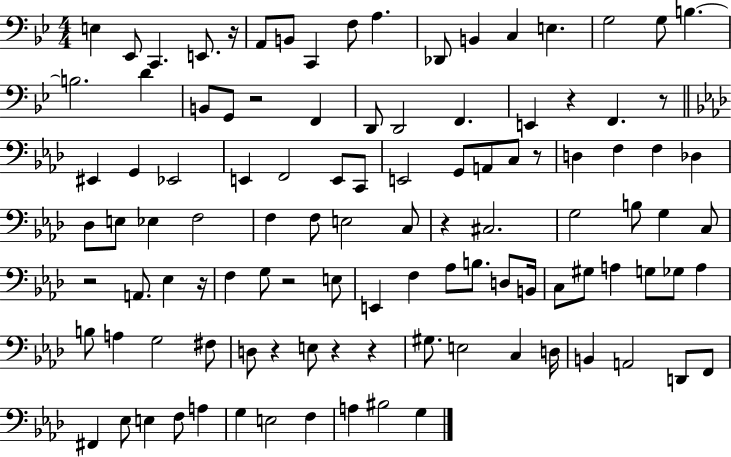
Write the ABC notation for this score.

X:1
T:
M:4/4
L:1/8
K:Bb clef=bass
=E,2 _E,, C,,3 =E,,3/2 z/2 | A,, =B,, C,,2 F, A,3 | _D,, =B,,2 C,2 =E,3 | G,4 G, =B,3- |
=B,6 D2 | =B,, G,, z4 F,,2 | D,, D,,4 F,,3 | =E,,2 z2 F,,3 z ||
K:Ab clef=bass
^E,,2 G,,2 _E,,4 | =E,,2 F,,4 =E,, C,, | =E,,4 G,, =A,, C, z | =D,2 F,2 F,2 _D,2 |
D, =E, _E,2 F,4 | F,2 F, =E,4 C, | z2 ^C,6 | G,4 =B, G,2 C, |
z4 =A,,3/2 E,2 z/2 | F,2 G, z4 =E, | =E,,2 F,2 A, =B,3/2 =D, =B,,/2 | C, ^G, =A,2 =G, _G, =A,2 |
=B, =A,2 G,4 ^F, | =D, z2 =E, z2 z2 | ^G,3/2 =E,4 C,2 =D,/2 | =B,,2 =A,,4 =D,, F,, |
^F,,2 E, =E,2 =F, =A,2 | G,2 =E,4 F,2 | =A,2 ^B,4 G,2 |]